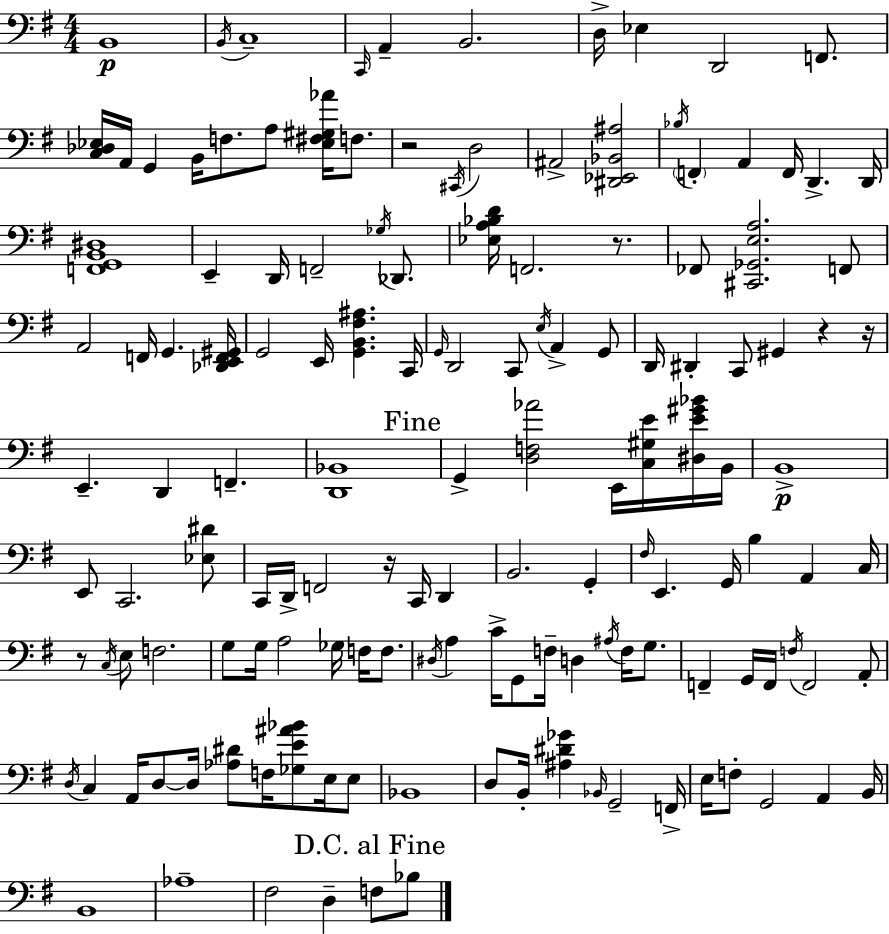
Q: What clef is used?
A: bass